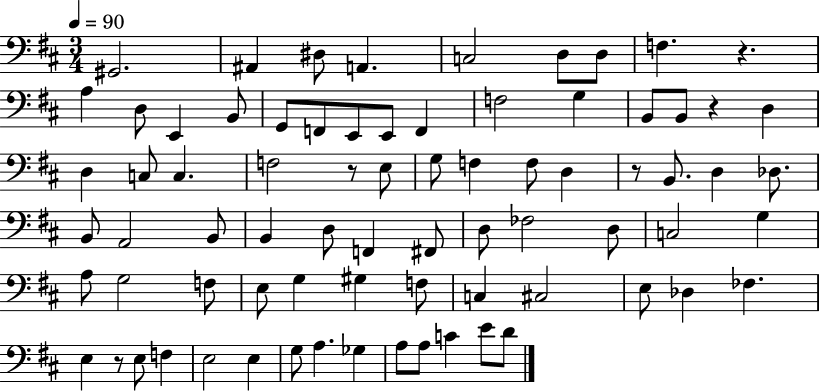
{
  \clef bass
  \numericTimeSignature
  \time 3/4
  \key d \major
  \tempo 4 = 90
  gis,2. | ais,4 dis8 a,4. | c2 d8 d8 | f4. r4. | \break a4 d8 e,4 b,8 | g,8 f,8 e,8 e,8 f,4 | f2 g4 | b,8 b,8 r4 d4 | \break d4 c8 c4. | f2 r8 e8 | g8 f4 f8 d4 | r8 b,8. d4 des8. | \break b,8 a,2 b,8 | b,4 d8 f,4 fis,8 | d8 fes2 d8 | c2 g4 | \break a8 g2 f8 | e8 g4 gis4 f8 | c4 cis2 | e8 des4 fes4. | \break e4 r8 e8 f4 | e2 e4 | g8 a4. ges4 | a8 a8 c'4 e'8 d'8 | \break \bar "|."
}